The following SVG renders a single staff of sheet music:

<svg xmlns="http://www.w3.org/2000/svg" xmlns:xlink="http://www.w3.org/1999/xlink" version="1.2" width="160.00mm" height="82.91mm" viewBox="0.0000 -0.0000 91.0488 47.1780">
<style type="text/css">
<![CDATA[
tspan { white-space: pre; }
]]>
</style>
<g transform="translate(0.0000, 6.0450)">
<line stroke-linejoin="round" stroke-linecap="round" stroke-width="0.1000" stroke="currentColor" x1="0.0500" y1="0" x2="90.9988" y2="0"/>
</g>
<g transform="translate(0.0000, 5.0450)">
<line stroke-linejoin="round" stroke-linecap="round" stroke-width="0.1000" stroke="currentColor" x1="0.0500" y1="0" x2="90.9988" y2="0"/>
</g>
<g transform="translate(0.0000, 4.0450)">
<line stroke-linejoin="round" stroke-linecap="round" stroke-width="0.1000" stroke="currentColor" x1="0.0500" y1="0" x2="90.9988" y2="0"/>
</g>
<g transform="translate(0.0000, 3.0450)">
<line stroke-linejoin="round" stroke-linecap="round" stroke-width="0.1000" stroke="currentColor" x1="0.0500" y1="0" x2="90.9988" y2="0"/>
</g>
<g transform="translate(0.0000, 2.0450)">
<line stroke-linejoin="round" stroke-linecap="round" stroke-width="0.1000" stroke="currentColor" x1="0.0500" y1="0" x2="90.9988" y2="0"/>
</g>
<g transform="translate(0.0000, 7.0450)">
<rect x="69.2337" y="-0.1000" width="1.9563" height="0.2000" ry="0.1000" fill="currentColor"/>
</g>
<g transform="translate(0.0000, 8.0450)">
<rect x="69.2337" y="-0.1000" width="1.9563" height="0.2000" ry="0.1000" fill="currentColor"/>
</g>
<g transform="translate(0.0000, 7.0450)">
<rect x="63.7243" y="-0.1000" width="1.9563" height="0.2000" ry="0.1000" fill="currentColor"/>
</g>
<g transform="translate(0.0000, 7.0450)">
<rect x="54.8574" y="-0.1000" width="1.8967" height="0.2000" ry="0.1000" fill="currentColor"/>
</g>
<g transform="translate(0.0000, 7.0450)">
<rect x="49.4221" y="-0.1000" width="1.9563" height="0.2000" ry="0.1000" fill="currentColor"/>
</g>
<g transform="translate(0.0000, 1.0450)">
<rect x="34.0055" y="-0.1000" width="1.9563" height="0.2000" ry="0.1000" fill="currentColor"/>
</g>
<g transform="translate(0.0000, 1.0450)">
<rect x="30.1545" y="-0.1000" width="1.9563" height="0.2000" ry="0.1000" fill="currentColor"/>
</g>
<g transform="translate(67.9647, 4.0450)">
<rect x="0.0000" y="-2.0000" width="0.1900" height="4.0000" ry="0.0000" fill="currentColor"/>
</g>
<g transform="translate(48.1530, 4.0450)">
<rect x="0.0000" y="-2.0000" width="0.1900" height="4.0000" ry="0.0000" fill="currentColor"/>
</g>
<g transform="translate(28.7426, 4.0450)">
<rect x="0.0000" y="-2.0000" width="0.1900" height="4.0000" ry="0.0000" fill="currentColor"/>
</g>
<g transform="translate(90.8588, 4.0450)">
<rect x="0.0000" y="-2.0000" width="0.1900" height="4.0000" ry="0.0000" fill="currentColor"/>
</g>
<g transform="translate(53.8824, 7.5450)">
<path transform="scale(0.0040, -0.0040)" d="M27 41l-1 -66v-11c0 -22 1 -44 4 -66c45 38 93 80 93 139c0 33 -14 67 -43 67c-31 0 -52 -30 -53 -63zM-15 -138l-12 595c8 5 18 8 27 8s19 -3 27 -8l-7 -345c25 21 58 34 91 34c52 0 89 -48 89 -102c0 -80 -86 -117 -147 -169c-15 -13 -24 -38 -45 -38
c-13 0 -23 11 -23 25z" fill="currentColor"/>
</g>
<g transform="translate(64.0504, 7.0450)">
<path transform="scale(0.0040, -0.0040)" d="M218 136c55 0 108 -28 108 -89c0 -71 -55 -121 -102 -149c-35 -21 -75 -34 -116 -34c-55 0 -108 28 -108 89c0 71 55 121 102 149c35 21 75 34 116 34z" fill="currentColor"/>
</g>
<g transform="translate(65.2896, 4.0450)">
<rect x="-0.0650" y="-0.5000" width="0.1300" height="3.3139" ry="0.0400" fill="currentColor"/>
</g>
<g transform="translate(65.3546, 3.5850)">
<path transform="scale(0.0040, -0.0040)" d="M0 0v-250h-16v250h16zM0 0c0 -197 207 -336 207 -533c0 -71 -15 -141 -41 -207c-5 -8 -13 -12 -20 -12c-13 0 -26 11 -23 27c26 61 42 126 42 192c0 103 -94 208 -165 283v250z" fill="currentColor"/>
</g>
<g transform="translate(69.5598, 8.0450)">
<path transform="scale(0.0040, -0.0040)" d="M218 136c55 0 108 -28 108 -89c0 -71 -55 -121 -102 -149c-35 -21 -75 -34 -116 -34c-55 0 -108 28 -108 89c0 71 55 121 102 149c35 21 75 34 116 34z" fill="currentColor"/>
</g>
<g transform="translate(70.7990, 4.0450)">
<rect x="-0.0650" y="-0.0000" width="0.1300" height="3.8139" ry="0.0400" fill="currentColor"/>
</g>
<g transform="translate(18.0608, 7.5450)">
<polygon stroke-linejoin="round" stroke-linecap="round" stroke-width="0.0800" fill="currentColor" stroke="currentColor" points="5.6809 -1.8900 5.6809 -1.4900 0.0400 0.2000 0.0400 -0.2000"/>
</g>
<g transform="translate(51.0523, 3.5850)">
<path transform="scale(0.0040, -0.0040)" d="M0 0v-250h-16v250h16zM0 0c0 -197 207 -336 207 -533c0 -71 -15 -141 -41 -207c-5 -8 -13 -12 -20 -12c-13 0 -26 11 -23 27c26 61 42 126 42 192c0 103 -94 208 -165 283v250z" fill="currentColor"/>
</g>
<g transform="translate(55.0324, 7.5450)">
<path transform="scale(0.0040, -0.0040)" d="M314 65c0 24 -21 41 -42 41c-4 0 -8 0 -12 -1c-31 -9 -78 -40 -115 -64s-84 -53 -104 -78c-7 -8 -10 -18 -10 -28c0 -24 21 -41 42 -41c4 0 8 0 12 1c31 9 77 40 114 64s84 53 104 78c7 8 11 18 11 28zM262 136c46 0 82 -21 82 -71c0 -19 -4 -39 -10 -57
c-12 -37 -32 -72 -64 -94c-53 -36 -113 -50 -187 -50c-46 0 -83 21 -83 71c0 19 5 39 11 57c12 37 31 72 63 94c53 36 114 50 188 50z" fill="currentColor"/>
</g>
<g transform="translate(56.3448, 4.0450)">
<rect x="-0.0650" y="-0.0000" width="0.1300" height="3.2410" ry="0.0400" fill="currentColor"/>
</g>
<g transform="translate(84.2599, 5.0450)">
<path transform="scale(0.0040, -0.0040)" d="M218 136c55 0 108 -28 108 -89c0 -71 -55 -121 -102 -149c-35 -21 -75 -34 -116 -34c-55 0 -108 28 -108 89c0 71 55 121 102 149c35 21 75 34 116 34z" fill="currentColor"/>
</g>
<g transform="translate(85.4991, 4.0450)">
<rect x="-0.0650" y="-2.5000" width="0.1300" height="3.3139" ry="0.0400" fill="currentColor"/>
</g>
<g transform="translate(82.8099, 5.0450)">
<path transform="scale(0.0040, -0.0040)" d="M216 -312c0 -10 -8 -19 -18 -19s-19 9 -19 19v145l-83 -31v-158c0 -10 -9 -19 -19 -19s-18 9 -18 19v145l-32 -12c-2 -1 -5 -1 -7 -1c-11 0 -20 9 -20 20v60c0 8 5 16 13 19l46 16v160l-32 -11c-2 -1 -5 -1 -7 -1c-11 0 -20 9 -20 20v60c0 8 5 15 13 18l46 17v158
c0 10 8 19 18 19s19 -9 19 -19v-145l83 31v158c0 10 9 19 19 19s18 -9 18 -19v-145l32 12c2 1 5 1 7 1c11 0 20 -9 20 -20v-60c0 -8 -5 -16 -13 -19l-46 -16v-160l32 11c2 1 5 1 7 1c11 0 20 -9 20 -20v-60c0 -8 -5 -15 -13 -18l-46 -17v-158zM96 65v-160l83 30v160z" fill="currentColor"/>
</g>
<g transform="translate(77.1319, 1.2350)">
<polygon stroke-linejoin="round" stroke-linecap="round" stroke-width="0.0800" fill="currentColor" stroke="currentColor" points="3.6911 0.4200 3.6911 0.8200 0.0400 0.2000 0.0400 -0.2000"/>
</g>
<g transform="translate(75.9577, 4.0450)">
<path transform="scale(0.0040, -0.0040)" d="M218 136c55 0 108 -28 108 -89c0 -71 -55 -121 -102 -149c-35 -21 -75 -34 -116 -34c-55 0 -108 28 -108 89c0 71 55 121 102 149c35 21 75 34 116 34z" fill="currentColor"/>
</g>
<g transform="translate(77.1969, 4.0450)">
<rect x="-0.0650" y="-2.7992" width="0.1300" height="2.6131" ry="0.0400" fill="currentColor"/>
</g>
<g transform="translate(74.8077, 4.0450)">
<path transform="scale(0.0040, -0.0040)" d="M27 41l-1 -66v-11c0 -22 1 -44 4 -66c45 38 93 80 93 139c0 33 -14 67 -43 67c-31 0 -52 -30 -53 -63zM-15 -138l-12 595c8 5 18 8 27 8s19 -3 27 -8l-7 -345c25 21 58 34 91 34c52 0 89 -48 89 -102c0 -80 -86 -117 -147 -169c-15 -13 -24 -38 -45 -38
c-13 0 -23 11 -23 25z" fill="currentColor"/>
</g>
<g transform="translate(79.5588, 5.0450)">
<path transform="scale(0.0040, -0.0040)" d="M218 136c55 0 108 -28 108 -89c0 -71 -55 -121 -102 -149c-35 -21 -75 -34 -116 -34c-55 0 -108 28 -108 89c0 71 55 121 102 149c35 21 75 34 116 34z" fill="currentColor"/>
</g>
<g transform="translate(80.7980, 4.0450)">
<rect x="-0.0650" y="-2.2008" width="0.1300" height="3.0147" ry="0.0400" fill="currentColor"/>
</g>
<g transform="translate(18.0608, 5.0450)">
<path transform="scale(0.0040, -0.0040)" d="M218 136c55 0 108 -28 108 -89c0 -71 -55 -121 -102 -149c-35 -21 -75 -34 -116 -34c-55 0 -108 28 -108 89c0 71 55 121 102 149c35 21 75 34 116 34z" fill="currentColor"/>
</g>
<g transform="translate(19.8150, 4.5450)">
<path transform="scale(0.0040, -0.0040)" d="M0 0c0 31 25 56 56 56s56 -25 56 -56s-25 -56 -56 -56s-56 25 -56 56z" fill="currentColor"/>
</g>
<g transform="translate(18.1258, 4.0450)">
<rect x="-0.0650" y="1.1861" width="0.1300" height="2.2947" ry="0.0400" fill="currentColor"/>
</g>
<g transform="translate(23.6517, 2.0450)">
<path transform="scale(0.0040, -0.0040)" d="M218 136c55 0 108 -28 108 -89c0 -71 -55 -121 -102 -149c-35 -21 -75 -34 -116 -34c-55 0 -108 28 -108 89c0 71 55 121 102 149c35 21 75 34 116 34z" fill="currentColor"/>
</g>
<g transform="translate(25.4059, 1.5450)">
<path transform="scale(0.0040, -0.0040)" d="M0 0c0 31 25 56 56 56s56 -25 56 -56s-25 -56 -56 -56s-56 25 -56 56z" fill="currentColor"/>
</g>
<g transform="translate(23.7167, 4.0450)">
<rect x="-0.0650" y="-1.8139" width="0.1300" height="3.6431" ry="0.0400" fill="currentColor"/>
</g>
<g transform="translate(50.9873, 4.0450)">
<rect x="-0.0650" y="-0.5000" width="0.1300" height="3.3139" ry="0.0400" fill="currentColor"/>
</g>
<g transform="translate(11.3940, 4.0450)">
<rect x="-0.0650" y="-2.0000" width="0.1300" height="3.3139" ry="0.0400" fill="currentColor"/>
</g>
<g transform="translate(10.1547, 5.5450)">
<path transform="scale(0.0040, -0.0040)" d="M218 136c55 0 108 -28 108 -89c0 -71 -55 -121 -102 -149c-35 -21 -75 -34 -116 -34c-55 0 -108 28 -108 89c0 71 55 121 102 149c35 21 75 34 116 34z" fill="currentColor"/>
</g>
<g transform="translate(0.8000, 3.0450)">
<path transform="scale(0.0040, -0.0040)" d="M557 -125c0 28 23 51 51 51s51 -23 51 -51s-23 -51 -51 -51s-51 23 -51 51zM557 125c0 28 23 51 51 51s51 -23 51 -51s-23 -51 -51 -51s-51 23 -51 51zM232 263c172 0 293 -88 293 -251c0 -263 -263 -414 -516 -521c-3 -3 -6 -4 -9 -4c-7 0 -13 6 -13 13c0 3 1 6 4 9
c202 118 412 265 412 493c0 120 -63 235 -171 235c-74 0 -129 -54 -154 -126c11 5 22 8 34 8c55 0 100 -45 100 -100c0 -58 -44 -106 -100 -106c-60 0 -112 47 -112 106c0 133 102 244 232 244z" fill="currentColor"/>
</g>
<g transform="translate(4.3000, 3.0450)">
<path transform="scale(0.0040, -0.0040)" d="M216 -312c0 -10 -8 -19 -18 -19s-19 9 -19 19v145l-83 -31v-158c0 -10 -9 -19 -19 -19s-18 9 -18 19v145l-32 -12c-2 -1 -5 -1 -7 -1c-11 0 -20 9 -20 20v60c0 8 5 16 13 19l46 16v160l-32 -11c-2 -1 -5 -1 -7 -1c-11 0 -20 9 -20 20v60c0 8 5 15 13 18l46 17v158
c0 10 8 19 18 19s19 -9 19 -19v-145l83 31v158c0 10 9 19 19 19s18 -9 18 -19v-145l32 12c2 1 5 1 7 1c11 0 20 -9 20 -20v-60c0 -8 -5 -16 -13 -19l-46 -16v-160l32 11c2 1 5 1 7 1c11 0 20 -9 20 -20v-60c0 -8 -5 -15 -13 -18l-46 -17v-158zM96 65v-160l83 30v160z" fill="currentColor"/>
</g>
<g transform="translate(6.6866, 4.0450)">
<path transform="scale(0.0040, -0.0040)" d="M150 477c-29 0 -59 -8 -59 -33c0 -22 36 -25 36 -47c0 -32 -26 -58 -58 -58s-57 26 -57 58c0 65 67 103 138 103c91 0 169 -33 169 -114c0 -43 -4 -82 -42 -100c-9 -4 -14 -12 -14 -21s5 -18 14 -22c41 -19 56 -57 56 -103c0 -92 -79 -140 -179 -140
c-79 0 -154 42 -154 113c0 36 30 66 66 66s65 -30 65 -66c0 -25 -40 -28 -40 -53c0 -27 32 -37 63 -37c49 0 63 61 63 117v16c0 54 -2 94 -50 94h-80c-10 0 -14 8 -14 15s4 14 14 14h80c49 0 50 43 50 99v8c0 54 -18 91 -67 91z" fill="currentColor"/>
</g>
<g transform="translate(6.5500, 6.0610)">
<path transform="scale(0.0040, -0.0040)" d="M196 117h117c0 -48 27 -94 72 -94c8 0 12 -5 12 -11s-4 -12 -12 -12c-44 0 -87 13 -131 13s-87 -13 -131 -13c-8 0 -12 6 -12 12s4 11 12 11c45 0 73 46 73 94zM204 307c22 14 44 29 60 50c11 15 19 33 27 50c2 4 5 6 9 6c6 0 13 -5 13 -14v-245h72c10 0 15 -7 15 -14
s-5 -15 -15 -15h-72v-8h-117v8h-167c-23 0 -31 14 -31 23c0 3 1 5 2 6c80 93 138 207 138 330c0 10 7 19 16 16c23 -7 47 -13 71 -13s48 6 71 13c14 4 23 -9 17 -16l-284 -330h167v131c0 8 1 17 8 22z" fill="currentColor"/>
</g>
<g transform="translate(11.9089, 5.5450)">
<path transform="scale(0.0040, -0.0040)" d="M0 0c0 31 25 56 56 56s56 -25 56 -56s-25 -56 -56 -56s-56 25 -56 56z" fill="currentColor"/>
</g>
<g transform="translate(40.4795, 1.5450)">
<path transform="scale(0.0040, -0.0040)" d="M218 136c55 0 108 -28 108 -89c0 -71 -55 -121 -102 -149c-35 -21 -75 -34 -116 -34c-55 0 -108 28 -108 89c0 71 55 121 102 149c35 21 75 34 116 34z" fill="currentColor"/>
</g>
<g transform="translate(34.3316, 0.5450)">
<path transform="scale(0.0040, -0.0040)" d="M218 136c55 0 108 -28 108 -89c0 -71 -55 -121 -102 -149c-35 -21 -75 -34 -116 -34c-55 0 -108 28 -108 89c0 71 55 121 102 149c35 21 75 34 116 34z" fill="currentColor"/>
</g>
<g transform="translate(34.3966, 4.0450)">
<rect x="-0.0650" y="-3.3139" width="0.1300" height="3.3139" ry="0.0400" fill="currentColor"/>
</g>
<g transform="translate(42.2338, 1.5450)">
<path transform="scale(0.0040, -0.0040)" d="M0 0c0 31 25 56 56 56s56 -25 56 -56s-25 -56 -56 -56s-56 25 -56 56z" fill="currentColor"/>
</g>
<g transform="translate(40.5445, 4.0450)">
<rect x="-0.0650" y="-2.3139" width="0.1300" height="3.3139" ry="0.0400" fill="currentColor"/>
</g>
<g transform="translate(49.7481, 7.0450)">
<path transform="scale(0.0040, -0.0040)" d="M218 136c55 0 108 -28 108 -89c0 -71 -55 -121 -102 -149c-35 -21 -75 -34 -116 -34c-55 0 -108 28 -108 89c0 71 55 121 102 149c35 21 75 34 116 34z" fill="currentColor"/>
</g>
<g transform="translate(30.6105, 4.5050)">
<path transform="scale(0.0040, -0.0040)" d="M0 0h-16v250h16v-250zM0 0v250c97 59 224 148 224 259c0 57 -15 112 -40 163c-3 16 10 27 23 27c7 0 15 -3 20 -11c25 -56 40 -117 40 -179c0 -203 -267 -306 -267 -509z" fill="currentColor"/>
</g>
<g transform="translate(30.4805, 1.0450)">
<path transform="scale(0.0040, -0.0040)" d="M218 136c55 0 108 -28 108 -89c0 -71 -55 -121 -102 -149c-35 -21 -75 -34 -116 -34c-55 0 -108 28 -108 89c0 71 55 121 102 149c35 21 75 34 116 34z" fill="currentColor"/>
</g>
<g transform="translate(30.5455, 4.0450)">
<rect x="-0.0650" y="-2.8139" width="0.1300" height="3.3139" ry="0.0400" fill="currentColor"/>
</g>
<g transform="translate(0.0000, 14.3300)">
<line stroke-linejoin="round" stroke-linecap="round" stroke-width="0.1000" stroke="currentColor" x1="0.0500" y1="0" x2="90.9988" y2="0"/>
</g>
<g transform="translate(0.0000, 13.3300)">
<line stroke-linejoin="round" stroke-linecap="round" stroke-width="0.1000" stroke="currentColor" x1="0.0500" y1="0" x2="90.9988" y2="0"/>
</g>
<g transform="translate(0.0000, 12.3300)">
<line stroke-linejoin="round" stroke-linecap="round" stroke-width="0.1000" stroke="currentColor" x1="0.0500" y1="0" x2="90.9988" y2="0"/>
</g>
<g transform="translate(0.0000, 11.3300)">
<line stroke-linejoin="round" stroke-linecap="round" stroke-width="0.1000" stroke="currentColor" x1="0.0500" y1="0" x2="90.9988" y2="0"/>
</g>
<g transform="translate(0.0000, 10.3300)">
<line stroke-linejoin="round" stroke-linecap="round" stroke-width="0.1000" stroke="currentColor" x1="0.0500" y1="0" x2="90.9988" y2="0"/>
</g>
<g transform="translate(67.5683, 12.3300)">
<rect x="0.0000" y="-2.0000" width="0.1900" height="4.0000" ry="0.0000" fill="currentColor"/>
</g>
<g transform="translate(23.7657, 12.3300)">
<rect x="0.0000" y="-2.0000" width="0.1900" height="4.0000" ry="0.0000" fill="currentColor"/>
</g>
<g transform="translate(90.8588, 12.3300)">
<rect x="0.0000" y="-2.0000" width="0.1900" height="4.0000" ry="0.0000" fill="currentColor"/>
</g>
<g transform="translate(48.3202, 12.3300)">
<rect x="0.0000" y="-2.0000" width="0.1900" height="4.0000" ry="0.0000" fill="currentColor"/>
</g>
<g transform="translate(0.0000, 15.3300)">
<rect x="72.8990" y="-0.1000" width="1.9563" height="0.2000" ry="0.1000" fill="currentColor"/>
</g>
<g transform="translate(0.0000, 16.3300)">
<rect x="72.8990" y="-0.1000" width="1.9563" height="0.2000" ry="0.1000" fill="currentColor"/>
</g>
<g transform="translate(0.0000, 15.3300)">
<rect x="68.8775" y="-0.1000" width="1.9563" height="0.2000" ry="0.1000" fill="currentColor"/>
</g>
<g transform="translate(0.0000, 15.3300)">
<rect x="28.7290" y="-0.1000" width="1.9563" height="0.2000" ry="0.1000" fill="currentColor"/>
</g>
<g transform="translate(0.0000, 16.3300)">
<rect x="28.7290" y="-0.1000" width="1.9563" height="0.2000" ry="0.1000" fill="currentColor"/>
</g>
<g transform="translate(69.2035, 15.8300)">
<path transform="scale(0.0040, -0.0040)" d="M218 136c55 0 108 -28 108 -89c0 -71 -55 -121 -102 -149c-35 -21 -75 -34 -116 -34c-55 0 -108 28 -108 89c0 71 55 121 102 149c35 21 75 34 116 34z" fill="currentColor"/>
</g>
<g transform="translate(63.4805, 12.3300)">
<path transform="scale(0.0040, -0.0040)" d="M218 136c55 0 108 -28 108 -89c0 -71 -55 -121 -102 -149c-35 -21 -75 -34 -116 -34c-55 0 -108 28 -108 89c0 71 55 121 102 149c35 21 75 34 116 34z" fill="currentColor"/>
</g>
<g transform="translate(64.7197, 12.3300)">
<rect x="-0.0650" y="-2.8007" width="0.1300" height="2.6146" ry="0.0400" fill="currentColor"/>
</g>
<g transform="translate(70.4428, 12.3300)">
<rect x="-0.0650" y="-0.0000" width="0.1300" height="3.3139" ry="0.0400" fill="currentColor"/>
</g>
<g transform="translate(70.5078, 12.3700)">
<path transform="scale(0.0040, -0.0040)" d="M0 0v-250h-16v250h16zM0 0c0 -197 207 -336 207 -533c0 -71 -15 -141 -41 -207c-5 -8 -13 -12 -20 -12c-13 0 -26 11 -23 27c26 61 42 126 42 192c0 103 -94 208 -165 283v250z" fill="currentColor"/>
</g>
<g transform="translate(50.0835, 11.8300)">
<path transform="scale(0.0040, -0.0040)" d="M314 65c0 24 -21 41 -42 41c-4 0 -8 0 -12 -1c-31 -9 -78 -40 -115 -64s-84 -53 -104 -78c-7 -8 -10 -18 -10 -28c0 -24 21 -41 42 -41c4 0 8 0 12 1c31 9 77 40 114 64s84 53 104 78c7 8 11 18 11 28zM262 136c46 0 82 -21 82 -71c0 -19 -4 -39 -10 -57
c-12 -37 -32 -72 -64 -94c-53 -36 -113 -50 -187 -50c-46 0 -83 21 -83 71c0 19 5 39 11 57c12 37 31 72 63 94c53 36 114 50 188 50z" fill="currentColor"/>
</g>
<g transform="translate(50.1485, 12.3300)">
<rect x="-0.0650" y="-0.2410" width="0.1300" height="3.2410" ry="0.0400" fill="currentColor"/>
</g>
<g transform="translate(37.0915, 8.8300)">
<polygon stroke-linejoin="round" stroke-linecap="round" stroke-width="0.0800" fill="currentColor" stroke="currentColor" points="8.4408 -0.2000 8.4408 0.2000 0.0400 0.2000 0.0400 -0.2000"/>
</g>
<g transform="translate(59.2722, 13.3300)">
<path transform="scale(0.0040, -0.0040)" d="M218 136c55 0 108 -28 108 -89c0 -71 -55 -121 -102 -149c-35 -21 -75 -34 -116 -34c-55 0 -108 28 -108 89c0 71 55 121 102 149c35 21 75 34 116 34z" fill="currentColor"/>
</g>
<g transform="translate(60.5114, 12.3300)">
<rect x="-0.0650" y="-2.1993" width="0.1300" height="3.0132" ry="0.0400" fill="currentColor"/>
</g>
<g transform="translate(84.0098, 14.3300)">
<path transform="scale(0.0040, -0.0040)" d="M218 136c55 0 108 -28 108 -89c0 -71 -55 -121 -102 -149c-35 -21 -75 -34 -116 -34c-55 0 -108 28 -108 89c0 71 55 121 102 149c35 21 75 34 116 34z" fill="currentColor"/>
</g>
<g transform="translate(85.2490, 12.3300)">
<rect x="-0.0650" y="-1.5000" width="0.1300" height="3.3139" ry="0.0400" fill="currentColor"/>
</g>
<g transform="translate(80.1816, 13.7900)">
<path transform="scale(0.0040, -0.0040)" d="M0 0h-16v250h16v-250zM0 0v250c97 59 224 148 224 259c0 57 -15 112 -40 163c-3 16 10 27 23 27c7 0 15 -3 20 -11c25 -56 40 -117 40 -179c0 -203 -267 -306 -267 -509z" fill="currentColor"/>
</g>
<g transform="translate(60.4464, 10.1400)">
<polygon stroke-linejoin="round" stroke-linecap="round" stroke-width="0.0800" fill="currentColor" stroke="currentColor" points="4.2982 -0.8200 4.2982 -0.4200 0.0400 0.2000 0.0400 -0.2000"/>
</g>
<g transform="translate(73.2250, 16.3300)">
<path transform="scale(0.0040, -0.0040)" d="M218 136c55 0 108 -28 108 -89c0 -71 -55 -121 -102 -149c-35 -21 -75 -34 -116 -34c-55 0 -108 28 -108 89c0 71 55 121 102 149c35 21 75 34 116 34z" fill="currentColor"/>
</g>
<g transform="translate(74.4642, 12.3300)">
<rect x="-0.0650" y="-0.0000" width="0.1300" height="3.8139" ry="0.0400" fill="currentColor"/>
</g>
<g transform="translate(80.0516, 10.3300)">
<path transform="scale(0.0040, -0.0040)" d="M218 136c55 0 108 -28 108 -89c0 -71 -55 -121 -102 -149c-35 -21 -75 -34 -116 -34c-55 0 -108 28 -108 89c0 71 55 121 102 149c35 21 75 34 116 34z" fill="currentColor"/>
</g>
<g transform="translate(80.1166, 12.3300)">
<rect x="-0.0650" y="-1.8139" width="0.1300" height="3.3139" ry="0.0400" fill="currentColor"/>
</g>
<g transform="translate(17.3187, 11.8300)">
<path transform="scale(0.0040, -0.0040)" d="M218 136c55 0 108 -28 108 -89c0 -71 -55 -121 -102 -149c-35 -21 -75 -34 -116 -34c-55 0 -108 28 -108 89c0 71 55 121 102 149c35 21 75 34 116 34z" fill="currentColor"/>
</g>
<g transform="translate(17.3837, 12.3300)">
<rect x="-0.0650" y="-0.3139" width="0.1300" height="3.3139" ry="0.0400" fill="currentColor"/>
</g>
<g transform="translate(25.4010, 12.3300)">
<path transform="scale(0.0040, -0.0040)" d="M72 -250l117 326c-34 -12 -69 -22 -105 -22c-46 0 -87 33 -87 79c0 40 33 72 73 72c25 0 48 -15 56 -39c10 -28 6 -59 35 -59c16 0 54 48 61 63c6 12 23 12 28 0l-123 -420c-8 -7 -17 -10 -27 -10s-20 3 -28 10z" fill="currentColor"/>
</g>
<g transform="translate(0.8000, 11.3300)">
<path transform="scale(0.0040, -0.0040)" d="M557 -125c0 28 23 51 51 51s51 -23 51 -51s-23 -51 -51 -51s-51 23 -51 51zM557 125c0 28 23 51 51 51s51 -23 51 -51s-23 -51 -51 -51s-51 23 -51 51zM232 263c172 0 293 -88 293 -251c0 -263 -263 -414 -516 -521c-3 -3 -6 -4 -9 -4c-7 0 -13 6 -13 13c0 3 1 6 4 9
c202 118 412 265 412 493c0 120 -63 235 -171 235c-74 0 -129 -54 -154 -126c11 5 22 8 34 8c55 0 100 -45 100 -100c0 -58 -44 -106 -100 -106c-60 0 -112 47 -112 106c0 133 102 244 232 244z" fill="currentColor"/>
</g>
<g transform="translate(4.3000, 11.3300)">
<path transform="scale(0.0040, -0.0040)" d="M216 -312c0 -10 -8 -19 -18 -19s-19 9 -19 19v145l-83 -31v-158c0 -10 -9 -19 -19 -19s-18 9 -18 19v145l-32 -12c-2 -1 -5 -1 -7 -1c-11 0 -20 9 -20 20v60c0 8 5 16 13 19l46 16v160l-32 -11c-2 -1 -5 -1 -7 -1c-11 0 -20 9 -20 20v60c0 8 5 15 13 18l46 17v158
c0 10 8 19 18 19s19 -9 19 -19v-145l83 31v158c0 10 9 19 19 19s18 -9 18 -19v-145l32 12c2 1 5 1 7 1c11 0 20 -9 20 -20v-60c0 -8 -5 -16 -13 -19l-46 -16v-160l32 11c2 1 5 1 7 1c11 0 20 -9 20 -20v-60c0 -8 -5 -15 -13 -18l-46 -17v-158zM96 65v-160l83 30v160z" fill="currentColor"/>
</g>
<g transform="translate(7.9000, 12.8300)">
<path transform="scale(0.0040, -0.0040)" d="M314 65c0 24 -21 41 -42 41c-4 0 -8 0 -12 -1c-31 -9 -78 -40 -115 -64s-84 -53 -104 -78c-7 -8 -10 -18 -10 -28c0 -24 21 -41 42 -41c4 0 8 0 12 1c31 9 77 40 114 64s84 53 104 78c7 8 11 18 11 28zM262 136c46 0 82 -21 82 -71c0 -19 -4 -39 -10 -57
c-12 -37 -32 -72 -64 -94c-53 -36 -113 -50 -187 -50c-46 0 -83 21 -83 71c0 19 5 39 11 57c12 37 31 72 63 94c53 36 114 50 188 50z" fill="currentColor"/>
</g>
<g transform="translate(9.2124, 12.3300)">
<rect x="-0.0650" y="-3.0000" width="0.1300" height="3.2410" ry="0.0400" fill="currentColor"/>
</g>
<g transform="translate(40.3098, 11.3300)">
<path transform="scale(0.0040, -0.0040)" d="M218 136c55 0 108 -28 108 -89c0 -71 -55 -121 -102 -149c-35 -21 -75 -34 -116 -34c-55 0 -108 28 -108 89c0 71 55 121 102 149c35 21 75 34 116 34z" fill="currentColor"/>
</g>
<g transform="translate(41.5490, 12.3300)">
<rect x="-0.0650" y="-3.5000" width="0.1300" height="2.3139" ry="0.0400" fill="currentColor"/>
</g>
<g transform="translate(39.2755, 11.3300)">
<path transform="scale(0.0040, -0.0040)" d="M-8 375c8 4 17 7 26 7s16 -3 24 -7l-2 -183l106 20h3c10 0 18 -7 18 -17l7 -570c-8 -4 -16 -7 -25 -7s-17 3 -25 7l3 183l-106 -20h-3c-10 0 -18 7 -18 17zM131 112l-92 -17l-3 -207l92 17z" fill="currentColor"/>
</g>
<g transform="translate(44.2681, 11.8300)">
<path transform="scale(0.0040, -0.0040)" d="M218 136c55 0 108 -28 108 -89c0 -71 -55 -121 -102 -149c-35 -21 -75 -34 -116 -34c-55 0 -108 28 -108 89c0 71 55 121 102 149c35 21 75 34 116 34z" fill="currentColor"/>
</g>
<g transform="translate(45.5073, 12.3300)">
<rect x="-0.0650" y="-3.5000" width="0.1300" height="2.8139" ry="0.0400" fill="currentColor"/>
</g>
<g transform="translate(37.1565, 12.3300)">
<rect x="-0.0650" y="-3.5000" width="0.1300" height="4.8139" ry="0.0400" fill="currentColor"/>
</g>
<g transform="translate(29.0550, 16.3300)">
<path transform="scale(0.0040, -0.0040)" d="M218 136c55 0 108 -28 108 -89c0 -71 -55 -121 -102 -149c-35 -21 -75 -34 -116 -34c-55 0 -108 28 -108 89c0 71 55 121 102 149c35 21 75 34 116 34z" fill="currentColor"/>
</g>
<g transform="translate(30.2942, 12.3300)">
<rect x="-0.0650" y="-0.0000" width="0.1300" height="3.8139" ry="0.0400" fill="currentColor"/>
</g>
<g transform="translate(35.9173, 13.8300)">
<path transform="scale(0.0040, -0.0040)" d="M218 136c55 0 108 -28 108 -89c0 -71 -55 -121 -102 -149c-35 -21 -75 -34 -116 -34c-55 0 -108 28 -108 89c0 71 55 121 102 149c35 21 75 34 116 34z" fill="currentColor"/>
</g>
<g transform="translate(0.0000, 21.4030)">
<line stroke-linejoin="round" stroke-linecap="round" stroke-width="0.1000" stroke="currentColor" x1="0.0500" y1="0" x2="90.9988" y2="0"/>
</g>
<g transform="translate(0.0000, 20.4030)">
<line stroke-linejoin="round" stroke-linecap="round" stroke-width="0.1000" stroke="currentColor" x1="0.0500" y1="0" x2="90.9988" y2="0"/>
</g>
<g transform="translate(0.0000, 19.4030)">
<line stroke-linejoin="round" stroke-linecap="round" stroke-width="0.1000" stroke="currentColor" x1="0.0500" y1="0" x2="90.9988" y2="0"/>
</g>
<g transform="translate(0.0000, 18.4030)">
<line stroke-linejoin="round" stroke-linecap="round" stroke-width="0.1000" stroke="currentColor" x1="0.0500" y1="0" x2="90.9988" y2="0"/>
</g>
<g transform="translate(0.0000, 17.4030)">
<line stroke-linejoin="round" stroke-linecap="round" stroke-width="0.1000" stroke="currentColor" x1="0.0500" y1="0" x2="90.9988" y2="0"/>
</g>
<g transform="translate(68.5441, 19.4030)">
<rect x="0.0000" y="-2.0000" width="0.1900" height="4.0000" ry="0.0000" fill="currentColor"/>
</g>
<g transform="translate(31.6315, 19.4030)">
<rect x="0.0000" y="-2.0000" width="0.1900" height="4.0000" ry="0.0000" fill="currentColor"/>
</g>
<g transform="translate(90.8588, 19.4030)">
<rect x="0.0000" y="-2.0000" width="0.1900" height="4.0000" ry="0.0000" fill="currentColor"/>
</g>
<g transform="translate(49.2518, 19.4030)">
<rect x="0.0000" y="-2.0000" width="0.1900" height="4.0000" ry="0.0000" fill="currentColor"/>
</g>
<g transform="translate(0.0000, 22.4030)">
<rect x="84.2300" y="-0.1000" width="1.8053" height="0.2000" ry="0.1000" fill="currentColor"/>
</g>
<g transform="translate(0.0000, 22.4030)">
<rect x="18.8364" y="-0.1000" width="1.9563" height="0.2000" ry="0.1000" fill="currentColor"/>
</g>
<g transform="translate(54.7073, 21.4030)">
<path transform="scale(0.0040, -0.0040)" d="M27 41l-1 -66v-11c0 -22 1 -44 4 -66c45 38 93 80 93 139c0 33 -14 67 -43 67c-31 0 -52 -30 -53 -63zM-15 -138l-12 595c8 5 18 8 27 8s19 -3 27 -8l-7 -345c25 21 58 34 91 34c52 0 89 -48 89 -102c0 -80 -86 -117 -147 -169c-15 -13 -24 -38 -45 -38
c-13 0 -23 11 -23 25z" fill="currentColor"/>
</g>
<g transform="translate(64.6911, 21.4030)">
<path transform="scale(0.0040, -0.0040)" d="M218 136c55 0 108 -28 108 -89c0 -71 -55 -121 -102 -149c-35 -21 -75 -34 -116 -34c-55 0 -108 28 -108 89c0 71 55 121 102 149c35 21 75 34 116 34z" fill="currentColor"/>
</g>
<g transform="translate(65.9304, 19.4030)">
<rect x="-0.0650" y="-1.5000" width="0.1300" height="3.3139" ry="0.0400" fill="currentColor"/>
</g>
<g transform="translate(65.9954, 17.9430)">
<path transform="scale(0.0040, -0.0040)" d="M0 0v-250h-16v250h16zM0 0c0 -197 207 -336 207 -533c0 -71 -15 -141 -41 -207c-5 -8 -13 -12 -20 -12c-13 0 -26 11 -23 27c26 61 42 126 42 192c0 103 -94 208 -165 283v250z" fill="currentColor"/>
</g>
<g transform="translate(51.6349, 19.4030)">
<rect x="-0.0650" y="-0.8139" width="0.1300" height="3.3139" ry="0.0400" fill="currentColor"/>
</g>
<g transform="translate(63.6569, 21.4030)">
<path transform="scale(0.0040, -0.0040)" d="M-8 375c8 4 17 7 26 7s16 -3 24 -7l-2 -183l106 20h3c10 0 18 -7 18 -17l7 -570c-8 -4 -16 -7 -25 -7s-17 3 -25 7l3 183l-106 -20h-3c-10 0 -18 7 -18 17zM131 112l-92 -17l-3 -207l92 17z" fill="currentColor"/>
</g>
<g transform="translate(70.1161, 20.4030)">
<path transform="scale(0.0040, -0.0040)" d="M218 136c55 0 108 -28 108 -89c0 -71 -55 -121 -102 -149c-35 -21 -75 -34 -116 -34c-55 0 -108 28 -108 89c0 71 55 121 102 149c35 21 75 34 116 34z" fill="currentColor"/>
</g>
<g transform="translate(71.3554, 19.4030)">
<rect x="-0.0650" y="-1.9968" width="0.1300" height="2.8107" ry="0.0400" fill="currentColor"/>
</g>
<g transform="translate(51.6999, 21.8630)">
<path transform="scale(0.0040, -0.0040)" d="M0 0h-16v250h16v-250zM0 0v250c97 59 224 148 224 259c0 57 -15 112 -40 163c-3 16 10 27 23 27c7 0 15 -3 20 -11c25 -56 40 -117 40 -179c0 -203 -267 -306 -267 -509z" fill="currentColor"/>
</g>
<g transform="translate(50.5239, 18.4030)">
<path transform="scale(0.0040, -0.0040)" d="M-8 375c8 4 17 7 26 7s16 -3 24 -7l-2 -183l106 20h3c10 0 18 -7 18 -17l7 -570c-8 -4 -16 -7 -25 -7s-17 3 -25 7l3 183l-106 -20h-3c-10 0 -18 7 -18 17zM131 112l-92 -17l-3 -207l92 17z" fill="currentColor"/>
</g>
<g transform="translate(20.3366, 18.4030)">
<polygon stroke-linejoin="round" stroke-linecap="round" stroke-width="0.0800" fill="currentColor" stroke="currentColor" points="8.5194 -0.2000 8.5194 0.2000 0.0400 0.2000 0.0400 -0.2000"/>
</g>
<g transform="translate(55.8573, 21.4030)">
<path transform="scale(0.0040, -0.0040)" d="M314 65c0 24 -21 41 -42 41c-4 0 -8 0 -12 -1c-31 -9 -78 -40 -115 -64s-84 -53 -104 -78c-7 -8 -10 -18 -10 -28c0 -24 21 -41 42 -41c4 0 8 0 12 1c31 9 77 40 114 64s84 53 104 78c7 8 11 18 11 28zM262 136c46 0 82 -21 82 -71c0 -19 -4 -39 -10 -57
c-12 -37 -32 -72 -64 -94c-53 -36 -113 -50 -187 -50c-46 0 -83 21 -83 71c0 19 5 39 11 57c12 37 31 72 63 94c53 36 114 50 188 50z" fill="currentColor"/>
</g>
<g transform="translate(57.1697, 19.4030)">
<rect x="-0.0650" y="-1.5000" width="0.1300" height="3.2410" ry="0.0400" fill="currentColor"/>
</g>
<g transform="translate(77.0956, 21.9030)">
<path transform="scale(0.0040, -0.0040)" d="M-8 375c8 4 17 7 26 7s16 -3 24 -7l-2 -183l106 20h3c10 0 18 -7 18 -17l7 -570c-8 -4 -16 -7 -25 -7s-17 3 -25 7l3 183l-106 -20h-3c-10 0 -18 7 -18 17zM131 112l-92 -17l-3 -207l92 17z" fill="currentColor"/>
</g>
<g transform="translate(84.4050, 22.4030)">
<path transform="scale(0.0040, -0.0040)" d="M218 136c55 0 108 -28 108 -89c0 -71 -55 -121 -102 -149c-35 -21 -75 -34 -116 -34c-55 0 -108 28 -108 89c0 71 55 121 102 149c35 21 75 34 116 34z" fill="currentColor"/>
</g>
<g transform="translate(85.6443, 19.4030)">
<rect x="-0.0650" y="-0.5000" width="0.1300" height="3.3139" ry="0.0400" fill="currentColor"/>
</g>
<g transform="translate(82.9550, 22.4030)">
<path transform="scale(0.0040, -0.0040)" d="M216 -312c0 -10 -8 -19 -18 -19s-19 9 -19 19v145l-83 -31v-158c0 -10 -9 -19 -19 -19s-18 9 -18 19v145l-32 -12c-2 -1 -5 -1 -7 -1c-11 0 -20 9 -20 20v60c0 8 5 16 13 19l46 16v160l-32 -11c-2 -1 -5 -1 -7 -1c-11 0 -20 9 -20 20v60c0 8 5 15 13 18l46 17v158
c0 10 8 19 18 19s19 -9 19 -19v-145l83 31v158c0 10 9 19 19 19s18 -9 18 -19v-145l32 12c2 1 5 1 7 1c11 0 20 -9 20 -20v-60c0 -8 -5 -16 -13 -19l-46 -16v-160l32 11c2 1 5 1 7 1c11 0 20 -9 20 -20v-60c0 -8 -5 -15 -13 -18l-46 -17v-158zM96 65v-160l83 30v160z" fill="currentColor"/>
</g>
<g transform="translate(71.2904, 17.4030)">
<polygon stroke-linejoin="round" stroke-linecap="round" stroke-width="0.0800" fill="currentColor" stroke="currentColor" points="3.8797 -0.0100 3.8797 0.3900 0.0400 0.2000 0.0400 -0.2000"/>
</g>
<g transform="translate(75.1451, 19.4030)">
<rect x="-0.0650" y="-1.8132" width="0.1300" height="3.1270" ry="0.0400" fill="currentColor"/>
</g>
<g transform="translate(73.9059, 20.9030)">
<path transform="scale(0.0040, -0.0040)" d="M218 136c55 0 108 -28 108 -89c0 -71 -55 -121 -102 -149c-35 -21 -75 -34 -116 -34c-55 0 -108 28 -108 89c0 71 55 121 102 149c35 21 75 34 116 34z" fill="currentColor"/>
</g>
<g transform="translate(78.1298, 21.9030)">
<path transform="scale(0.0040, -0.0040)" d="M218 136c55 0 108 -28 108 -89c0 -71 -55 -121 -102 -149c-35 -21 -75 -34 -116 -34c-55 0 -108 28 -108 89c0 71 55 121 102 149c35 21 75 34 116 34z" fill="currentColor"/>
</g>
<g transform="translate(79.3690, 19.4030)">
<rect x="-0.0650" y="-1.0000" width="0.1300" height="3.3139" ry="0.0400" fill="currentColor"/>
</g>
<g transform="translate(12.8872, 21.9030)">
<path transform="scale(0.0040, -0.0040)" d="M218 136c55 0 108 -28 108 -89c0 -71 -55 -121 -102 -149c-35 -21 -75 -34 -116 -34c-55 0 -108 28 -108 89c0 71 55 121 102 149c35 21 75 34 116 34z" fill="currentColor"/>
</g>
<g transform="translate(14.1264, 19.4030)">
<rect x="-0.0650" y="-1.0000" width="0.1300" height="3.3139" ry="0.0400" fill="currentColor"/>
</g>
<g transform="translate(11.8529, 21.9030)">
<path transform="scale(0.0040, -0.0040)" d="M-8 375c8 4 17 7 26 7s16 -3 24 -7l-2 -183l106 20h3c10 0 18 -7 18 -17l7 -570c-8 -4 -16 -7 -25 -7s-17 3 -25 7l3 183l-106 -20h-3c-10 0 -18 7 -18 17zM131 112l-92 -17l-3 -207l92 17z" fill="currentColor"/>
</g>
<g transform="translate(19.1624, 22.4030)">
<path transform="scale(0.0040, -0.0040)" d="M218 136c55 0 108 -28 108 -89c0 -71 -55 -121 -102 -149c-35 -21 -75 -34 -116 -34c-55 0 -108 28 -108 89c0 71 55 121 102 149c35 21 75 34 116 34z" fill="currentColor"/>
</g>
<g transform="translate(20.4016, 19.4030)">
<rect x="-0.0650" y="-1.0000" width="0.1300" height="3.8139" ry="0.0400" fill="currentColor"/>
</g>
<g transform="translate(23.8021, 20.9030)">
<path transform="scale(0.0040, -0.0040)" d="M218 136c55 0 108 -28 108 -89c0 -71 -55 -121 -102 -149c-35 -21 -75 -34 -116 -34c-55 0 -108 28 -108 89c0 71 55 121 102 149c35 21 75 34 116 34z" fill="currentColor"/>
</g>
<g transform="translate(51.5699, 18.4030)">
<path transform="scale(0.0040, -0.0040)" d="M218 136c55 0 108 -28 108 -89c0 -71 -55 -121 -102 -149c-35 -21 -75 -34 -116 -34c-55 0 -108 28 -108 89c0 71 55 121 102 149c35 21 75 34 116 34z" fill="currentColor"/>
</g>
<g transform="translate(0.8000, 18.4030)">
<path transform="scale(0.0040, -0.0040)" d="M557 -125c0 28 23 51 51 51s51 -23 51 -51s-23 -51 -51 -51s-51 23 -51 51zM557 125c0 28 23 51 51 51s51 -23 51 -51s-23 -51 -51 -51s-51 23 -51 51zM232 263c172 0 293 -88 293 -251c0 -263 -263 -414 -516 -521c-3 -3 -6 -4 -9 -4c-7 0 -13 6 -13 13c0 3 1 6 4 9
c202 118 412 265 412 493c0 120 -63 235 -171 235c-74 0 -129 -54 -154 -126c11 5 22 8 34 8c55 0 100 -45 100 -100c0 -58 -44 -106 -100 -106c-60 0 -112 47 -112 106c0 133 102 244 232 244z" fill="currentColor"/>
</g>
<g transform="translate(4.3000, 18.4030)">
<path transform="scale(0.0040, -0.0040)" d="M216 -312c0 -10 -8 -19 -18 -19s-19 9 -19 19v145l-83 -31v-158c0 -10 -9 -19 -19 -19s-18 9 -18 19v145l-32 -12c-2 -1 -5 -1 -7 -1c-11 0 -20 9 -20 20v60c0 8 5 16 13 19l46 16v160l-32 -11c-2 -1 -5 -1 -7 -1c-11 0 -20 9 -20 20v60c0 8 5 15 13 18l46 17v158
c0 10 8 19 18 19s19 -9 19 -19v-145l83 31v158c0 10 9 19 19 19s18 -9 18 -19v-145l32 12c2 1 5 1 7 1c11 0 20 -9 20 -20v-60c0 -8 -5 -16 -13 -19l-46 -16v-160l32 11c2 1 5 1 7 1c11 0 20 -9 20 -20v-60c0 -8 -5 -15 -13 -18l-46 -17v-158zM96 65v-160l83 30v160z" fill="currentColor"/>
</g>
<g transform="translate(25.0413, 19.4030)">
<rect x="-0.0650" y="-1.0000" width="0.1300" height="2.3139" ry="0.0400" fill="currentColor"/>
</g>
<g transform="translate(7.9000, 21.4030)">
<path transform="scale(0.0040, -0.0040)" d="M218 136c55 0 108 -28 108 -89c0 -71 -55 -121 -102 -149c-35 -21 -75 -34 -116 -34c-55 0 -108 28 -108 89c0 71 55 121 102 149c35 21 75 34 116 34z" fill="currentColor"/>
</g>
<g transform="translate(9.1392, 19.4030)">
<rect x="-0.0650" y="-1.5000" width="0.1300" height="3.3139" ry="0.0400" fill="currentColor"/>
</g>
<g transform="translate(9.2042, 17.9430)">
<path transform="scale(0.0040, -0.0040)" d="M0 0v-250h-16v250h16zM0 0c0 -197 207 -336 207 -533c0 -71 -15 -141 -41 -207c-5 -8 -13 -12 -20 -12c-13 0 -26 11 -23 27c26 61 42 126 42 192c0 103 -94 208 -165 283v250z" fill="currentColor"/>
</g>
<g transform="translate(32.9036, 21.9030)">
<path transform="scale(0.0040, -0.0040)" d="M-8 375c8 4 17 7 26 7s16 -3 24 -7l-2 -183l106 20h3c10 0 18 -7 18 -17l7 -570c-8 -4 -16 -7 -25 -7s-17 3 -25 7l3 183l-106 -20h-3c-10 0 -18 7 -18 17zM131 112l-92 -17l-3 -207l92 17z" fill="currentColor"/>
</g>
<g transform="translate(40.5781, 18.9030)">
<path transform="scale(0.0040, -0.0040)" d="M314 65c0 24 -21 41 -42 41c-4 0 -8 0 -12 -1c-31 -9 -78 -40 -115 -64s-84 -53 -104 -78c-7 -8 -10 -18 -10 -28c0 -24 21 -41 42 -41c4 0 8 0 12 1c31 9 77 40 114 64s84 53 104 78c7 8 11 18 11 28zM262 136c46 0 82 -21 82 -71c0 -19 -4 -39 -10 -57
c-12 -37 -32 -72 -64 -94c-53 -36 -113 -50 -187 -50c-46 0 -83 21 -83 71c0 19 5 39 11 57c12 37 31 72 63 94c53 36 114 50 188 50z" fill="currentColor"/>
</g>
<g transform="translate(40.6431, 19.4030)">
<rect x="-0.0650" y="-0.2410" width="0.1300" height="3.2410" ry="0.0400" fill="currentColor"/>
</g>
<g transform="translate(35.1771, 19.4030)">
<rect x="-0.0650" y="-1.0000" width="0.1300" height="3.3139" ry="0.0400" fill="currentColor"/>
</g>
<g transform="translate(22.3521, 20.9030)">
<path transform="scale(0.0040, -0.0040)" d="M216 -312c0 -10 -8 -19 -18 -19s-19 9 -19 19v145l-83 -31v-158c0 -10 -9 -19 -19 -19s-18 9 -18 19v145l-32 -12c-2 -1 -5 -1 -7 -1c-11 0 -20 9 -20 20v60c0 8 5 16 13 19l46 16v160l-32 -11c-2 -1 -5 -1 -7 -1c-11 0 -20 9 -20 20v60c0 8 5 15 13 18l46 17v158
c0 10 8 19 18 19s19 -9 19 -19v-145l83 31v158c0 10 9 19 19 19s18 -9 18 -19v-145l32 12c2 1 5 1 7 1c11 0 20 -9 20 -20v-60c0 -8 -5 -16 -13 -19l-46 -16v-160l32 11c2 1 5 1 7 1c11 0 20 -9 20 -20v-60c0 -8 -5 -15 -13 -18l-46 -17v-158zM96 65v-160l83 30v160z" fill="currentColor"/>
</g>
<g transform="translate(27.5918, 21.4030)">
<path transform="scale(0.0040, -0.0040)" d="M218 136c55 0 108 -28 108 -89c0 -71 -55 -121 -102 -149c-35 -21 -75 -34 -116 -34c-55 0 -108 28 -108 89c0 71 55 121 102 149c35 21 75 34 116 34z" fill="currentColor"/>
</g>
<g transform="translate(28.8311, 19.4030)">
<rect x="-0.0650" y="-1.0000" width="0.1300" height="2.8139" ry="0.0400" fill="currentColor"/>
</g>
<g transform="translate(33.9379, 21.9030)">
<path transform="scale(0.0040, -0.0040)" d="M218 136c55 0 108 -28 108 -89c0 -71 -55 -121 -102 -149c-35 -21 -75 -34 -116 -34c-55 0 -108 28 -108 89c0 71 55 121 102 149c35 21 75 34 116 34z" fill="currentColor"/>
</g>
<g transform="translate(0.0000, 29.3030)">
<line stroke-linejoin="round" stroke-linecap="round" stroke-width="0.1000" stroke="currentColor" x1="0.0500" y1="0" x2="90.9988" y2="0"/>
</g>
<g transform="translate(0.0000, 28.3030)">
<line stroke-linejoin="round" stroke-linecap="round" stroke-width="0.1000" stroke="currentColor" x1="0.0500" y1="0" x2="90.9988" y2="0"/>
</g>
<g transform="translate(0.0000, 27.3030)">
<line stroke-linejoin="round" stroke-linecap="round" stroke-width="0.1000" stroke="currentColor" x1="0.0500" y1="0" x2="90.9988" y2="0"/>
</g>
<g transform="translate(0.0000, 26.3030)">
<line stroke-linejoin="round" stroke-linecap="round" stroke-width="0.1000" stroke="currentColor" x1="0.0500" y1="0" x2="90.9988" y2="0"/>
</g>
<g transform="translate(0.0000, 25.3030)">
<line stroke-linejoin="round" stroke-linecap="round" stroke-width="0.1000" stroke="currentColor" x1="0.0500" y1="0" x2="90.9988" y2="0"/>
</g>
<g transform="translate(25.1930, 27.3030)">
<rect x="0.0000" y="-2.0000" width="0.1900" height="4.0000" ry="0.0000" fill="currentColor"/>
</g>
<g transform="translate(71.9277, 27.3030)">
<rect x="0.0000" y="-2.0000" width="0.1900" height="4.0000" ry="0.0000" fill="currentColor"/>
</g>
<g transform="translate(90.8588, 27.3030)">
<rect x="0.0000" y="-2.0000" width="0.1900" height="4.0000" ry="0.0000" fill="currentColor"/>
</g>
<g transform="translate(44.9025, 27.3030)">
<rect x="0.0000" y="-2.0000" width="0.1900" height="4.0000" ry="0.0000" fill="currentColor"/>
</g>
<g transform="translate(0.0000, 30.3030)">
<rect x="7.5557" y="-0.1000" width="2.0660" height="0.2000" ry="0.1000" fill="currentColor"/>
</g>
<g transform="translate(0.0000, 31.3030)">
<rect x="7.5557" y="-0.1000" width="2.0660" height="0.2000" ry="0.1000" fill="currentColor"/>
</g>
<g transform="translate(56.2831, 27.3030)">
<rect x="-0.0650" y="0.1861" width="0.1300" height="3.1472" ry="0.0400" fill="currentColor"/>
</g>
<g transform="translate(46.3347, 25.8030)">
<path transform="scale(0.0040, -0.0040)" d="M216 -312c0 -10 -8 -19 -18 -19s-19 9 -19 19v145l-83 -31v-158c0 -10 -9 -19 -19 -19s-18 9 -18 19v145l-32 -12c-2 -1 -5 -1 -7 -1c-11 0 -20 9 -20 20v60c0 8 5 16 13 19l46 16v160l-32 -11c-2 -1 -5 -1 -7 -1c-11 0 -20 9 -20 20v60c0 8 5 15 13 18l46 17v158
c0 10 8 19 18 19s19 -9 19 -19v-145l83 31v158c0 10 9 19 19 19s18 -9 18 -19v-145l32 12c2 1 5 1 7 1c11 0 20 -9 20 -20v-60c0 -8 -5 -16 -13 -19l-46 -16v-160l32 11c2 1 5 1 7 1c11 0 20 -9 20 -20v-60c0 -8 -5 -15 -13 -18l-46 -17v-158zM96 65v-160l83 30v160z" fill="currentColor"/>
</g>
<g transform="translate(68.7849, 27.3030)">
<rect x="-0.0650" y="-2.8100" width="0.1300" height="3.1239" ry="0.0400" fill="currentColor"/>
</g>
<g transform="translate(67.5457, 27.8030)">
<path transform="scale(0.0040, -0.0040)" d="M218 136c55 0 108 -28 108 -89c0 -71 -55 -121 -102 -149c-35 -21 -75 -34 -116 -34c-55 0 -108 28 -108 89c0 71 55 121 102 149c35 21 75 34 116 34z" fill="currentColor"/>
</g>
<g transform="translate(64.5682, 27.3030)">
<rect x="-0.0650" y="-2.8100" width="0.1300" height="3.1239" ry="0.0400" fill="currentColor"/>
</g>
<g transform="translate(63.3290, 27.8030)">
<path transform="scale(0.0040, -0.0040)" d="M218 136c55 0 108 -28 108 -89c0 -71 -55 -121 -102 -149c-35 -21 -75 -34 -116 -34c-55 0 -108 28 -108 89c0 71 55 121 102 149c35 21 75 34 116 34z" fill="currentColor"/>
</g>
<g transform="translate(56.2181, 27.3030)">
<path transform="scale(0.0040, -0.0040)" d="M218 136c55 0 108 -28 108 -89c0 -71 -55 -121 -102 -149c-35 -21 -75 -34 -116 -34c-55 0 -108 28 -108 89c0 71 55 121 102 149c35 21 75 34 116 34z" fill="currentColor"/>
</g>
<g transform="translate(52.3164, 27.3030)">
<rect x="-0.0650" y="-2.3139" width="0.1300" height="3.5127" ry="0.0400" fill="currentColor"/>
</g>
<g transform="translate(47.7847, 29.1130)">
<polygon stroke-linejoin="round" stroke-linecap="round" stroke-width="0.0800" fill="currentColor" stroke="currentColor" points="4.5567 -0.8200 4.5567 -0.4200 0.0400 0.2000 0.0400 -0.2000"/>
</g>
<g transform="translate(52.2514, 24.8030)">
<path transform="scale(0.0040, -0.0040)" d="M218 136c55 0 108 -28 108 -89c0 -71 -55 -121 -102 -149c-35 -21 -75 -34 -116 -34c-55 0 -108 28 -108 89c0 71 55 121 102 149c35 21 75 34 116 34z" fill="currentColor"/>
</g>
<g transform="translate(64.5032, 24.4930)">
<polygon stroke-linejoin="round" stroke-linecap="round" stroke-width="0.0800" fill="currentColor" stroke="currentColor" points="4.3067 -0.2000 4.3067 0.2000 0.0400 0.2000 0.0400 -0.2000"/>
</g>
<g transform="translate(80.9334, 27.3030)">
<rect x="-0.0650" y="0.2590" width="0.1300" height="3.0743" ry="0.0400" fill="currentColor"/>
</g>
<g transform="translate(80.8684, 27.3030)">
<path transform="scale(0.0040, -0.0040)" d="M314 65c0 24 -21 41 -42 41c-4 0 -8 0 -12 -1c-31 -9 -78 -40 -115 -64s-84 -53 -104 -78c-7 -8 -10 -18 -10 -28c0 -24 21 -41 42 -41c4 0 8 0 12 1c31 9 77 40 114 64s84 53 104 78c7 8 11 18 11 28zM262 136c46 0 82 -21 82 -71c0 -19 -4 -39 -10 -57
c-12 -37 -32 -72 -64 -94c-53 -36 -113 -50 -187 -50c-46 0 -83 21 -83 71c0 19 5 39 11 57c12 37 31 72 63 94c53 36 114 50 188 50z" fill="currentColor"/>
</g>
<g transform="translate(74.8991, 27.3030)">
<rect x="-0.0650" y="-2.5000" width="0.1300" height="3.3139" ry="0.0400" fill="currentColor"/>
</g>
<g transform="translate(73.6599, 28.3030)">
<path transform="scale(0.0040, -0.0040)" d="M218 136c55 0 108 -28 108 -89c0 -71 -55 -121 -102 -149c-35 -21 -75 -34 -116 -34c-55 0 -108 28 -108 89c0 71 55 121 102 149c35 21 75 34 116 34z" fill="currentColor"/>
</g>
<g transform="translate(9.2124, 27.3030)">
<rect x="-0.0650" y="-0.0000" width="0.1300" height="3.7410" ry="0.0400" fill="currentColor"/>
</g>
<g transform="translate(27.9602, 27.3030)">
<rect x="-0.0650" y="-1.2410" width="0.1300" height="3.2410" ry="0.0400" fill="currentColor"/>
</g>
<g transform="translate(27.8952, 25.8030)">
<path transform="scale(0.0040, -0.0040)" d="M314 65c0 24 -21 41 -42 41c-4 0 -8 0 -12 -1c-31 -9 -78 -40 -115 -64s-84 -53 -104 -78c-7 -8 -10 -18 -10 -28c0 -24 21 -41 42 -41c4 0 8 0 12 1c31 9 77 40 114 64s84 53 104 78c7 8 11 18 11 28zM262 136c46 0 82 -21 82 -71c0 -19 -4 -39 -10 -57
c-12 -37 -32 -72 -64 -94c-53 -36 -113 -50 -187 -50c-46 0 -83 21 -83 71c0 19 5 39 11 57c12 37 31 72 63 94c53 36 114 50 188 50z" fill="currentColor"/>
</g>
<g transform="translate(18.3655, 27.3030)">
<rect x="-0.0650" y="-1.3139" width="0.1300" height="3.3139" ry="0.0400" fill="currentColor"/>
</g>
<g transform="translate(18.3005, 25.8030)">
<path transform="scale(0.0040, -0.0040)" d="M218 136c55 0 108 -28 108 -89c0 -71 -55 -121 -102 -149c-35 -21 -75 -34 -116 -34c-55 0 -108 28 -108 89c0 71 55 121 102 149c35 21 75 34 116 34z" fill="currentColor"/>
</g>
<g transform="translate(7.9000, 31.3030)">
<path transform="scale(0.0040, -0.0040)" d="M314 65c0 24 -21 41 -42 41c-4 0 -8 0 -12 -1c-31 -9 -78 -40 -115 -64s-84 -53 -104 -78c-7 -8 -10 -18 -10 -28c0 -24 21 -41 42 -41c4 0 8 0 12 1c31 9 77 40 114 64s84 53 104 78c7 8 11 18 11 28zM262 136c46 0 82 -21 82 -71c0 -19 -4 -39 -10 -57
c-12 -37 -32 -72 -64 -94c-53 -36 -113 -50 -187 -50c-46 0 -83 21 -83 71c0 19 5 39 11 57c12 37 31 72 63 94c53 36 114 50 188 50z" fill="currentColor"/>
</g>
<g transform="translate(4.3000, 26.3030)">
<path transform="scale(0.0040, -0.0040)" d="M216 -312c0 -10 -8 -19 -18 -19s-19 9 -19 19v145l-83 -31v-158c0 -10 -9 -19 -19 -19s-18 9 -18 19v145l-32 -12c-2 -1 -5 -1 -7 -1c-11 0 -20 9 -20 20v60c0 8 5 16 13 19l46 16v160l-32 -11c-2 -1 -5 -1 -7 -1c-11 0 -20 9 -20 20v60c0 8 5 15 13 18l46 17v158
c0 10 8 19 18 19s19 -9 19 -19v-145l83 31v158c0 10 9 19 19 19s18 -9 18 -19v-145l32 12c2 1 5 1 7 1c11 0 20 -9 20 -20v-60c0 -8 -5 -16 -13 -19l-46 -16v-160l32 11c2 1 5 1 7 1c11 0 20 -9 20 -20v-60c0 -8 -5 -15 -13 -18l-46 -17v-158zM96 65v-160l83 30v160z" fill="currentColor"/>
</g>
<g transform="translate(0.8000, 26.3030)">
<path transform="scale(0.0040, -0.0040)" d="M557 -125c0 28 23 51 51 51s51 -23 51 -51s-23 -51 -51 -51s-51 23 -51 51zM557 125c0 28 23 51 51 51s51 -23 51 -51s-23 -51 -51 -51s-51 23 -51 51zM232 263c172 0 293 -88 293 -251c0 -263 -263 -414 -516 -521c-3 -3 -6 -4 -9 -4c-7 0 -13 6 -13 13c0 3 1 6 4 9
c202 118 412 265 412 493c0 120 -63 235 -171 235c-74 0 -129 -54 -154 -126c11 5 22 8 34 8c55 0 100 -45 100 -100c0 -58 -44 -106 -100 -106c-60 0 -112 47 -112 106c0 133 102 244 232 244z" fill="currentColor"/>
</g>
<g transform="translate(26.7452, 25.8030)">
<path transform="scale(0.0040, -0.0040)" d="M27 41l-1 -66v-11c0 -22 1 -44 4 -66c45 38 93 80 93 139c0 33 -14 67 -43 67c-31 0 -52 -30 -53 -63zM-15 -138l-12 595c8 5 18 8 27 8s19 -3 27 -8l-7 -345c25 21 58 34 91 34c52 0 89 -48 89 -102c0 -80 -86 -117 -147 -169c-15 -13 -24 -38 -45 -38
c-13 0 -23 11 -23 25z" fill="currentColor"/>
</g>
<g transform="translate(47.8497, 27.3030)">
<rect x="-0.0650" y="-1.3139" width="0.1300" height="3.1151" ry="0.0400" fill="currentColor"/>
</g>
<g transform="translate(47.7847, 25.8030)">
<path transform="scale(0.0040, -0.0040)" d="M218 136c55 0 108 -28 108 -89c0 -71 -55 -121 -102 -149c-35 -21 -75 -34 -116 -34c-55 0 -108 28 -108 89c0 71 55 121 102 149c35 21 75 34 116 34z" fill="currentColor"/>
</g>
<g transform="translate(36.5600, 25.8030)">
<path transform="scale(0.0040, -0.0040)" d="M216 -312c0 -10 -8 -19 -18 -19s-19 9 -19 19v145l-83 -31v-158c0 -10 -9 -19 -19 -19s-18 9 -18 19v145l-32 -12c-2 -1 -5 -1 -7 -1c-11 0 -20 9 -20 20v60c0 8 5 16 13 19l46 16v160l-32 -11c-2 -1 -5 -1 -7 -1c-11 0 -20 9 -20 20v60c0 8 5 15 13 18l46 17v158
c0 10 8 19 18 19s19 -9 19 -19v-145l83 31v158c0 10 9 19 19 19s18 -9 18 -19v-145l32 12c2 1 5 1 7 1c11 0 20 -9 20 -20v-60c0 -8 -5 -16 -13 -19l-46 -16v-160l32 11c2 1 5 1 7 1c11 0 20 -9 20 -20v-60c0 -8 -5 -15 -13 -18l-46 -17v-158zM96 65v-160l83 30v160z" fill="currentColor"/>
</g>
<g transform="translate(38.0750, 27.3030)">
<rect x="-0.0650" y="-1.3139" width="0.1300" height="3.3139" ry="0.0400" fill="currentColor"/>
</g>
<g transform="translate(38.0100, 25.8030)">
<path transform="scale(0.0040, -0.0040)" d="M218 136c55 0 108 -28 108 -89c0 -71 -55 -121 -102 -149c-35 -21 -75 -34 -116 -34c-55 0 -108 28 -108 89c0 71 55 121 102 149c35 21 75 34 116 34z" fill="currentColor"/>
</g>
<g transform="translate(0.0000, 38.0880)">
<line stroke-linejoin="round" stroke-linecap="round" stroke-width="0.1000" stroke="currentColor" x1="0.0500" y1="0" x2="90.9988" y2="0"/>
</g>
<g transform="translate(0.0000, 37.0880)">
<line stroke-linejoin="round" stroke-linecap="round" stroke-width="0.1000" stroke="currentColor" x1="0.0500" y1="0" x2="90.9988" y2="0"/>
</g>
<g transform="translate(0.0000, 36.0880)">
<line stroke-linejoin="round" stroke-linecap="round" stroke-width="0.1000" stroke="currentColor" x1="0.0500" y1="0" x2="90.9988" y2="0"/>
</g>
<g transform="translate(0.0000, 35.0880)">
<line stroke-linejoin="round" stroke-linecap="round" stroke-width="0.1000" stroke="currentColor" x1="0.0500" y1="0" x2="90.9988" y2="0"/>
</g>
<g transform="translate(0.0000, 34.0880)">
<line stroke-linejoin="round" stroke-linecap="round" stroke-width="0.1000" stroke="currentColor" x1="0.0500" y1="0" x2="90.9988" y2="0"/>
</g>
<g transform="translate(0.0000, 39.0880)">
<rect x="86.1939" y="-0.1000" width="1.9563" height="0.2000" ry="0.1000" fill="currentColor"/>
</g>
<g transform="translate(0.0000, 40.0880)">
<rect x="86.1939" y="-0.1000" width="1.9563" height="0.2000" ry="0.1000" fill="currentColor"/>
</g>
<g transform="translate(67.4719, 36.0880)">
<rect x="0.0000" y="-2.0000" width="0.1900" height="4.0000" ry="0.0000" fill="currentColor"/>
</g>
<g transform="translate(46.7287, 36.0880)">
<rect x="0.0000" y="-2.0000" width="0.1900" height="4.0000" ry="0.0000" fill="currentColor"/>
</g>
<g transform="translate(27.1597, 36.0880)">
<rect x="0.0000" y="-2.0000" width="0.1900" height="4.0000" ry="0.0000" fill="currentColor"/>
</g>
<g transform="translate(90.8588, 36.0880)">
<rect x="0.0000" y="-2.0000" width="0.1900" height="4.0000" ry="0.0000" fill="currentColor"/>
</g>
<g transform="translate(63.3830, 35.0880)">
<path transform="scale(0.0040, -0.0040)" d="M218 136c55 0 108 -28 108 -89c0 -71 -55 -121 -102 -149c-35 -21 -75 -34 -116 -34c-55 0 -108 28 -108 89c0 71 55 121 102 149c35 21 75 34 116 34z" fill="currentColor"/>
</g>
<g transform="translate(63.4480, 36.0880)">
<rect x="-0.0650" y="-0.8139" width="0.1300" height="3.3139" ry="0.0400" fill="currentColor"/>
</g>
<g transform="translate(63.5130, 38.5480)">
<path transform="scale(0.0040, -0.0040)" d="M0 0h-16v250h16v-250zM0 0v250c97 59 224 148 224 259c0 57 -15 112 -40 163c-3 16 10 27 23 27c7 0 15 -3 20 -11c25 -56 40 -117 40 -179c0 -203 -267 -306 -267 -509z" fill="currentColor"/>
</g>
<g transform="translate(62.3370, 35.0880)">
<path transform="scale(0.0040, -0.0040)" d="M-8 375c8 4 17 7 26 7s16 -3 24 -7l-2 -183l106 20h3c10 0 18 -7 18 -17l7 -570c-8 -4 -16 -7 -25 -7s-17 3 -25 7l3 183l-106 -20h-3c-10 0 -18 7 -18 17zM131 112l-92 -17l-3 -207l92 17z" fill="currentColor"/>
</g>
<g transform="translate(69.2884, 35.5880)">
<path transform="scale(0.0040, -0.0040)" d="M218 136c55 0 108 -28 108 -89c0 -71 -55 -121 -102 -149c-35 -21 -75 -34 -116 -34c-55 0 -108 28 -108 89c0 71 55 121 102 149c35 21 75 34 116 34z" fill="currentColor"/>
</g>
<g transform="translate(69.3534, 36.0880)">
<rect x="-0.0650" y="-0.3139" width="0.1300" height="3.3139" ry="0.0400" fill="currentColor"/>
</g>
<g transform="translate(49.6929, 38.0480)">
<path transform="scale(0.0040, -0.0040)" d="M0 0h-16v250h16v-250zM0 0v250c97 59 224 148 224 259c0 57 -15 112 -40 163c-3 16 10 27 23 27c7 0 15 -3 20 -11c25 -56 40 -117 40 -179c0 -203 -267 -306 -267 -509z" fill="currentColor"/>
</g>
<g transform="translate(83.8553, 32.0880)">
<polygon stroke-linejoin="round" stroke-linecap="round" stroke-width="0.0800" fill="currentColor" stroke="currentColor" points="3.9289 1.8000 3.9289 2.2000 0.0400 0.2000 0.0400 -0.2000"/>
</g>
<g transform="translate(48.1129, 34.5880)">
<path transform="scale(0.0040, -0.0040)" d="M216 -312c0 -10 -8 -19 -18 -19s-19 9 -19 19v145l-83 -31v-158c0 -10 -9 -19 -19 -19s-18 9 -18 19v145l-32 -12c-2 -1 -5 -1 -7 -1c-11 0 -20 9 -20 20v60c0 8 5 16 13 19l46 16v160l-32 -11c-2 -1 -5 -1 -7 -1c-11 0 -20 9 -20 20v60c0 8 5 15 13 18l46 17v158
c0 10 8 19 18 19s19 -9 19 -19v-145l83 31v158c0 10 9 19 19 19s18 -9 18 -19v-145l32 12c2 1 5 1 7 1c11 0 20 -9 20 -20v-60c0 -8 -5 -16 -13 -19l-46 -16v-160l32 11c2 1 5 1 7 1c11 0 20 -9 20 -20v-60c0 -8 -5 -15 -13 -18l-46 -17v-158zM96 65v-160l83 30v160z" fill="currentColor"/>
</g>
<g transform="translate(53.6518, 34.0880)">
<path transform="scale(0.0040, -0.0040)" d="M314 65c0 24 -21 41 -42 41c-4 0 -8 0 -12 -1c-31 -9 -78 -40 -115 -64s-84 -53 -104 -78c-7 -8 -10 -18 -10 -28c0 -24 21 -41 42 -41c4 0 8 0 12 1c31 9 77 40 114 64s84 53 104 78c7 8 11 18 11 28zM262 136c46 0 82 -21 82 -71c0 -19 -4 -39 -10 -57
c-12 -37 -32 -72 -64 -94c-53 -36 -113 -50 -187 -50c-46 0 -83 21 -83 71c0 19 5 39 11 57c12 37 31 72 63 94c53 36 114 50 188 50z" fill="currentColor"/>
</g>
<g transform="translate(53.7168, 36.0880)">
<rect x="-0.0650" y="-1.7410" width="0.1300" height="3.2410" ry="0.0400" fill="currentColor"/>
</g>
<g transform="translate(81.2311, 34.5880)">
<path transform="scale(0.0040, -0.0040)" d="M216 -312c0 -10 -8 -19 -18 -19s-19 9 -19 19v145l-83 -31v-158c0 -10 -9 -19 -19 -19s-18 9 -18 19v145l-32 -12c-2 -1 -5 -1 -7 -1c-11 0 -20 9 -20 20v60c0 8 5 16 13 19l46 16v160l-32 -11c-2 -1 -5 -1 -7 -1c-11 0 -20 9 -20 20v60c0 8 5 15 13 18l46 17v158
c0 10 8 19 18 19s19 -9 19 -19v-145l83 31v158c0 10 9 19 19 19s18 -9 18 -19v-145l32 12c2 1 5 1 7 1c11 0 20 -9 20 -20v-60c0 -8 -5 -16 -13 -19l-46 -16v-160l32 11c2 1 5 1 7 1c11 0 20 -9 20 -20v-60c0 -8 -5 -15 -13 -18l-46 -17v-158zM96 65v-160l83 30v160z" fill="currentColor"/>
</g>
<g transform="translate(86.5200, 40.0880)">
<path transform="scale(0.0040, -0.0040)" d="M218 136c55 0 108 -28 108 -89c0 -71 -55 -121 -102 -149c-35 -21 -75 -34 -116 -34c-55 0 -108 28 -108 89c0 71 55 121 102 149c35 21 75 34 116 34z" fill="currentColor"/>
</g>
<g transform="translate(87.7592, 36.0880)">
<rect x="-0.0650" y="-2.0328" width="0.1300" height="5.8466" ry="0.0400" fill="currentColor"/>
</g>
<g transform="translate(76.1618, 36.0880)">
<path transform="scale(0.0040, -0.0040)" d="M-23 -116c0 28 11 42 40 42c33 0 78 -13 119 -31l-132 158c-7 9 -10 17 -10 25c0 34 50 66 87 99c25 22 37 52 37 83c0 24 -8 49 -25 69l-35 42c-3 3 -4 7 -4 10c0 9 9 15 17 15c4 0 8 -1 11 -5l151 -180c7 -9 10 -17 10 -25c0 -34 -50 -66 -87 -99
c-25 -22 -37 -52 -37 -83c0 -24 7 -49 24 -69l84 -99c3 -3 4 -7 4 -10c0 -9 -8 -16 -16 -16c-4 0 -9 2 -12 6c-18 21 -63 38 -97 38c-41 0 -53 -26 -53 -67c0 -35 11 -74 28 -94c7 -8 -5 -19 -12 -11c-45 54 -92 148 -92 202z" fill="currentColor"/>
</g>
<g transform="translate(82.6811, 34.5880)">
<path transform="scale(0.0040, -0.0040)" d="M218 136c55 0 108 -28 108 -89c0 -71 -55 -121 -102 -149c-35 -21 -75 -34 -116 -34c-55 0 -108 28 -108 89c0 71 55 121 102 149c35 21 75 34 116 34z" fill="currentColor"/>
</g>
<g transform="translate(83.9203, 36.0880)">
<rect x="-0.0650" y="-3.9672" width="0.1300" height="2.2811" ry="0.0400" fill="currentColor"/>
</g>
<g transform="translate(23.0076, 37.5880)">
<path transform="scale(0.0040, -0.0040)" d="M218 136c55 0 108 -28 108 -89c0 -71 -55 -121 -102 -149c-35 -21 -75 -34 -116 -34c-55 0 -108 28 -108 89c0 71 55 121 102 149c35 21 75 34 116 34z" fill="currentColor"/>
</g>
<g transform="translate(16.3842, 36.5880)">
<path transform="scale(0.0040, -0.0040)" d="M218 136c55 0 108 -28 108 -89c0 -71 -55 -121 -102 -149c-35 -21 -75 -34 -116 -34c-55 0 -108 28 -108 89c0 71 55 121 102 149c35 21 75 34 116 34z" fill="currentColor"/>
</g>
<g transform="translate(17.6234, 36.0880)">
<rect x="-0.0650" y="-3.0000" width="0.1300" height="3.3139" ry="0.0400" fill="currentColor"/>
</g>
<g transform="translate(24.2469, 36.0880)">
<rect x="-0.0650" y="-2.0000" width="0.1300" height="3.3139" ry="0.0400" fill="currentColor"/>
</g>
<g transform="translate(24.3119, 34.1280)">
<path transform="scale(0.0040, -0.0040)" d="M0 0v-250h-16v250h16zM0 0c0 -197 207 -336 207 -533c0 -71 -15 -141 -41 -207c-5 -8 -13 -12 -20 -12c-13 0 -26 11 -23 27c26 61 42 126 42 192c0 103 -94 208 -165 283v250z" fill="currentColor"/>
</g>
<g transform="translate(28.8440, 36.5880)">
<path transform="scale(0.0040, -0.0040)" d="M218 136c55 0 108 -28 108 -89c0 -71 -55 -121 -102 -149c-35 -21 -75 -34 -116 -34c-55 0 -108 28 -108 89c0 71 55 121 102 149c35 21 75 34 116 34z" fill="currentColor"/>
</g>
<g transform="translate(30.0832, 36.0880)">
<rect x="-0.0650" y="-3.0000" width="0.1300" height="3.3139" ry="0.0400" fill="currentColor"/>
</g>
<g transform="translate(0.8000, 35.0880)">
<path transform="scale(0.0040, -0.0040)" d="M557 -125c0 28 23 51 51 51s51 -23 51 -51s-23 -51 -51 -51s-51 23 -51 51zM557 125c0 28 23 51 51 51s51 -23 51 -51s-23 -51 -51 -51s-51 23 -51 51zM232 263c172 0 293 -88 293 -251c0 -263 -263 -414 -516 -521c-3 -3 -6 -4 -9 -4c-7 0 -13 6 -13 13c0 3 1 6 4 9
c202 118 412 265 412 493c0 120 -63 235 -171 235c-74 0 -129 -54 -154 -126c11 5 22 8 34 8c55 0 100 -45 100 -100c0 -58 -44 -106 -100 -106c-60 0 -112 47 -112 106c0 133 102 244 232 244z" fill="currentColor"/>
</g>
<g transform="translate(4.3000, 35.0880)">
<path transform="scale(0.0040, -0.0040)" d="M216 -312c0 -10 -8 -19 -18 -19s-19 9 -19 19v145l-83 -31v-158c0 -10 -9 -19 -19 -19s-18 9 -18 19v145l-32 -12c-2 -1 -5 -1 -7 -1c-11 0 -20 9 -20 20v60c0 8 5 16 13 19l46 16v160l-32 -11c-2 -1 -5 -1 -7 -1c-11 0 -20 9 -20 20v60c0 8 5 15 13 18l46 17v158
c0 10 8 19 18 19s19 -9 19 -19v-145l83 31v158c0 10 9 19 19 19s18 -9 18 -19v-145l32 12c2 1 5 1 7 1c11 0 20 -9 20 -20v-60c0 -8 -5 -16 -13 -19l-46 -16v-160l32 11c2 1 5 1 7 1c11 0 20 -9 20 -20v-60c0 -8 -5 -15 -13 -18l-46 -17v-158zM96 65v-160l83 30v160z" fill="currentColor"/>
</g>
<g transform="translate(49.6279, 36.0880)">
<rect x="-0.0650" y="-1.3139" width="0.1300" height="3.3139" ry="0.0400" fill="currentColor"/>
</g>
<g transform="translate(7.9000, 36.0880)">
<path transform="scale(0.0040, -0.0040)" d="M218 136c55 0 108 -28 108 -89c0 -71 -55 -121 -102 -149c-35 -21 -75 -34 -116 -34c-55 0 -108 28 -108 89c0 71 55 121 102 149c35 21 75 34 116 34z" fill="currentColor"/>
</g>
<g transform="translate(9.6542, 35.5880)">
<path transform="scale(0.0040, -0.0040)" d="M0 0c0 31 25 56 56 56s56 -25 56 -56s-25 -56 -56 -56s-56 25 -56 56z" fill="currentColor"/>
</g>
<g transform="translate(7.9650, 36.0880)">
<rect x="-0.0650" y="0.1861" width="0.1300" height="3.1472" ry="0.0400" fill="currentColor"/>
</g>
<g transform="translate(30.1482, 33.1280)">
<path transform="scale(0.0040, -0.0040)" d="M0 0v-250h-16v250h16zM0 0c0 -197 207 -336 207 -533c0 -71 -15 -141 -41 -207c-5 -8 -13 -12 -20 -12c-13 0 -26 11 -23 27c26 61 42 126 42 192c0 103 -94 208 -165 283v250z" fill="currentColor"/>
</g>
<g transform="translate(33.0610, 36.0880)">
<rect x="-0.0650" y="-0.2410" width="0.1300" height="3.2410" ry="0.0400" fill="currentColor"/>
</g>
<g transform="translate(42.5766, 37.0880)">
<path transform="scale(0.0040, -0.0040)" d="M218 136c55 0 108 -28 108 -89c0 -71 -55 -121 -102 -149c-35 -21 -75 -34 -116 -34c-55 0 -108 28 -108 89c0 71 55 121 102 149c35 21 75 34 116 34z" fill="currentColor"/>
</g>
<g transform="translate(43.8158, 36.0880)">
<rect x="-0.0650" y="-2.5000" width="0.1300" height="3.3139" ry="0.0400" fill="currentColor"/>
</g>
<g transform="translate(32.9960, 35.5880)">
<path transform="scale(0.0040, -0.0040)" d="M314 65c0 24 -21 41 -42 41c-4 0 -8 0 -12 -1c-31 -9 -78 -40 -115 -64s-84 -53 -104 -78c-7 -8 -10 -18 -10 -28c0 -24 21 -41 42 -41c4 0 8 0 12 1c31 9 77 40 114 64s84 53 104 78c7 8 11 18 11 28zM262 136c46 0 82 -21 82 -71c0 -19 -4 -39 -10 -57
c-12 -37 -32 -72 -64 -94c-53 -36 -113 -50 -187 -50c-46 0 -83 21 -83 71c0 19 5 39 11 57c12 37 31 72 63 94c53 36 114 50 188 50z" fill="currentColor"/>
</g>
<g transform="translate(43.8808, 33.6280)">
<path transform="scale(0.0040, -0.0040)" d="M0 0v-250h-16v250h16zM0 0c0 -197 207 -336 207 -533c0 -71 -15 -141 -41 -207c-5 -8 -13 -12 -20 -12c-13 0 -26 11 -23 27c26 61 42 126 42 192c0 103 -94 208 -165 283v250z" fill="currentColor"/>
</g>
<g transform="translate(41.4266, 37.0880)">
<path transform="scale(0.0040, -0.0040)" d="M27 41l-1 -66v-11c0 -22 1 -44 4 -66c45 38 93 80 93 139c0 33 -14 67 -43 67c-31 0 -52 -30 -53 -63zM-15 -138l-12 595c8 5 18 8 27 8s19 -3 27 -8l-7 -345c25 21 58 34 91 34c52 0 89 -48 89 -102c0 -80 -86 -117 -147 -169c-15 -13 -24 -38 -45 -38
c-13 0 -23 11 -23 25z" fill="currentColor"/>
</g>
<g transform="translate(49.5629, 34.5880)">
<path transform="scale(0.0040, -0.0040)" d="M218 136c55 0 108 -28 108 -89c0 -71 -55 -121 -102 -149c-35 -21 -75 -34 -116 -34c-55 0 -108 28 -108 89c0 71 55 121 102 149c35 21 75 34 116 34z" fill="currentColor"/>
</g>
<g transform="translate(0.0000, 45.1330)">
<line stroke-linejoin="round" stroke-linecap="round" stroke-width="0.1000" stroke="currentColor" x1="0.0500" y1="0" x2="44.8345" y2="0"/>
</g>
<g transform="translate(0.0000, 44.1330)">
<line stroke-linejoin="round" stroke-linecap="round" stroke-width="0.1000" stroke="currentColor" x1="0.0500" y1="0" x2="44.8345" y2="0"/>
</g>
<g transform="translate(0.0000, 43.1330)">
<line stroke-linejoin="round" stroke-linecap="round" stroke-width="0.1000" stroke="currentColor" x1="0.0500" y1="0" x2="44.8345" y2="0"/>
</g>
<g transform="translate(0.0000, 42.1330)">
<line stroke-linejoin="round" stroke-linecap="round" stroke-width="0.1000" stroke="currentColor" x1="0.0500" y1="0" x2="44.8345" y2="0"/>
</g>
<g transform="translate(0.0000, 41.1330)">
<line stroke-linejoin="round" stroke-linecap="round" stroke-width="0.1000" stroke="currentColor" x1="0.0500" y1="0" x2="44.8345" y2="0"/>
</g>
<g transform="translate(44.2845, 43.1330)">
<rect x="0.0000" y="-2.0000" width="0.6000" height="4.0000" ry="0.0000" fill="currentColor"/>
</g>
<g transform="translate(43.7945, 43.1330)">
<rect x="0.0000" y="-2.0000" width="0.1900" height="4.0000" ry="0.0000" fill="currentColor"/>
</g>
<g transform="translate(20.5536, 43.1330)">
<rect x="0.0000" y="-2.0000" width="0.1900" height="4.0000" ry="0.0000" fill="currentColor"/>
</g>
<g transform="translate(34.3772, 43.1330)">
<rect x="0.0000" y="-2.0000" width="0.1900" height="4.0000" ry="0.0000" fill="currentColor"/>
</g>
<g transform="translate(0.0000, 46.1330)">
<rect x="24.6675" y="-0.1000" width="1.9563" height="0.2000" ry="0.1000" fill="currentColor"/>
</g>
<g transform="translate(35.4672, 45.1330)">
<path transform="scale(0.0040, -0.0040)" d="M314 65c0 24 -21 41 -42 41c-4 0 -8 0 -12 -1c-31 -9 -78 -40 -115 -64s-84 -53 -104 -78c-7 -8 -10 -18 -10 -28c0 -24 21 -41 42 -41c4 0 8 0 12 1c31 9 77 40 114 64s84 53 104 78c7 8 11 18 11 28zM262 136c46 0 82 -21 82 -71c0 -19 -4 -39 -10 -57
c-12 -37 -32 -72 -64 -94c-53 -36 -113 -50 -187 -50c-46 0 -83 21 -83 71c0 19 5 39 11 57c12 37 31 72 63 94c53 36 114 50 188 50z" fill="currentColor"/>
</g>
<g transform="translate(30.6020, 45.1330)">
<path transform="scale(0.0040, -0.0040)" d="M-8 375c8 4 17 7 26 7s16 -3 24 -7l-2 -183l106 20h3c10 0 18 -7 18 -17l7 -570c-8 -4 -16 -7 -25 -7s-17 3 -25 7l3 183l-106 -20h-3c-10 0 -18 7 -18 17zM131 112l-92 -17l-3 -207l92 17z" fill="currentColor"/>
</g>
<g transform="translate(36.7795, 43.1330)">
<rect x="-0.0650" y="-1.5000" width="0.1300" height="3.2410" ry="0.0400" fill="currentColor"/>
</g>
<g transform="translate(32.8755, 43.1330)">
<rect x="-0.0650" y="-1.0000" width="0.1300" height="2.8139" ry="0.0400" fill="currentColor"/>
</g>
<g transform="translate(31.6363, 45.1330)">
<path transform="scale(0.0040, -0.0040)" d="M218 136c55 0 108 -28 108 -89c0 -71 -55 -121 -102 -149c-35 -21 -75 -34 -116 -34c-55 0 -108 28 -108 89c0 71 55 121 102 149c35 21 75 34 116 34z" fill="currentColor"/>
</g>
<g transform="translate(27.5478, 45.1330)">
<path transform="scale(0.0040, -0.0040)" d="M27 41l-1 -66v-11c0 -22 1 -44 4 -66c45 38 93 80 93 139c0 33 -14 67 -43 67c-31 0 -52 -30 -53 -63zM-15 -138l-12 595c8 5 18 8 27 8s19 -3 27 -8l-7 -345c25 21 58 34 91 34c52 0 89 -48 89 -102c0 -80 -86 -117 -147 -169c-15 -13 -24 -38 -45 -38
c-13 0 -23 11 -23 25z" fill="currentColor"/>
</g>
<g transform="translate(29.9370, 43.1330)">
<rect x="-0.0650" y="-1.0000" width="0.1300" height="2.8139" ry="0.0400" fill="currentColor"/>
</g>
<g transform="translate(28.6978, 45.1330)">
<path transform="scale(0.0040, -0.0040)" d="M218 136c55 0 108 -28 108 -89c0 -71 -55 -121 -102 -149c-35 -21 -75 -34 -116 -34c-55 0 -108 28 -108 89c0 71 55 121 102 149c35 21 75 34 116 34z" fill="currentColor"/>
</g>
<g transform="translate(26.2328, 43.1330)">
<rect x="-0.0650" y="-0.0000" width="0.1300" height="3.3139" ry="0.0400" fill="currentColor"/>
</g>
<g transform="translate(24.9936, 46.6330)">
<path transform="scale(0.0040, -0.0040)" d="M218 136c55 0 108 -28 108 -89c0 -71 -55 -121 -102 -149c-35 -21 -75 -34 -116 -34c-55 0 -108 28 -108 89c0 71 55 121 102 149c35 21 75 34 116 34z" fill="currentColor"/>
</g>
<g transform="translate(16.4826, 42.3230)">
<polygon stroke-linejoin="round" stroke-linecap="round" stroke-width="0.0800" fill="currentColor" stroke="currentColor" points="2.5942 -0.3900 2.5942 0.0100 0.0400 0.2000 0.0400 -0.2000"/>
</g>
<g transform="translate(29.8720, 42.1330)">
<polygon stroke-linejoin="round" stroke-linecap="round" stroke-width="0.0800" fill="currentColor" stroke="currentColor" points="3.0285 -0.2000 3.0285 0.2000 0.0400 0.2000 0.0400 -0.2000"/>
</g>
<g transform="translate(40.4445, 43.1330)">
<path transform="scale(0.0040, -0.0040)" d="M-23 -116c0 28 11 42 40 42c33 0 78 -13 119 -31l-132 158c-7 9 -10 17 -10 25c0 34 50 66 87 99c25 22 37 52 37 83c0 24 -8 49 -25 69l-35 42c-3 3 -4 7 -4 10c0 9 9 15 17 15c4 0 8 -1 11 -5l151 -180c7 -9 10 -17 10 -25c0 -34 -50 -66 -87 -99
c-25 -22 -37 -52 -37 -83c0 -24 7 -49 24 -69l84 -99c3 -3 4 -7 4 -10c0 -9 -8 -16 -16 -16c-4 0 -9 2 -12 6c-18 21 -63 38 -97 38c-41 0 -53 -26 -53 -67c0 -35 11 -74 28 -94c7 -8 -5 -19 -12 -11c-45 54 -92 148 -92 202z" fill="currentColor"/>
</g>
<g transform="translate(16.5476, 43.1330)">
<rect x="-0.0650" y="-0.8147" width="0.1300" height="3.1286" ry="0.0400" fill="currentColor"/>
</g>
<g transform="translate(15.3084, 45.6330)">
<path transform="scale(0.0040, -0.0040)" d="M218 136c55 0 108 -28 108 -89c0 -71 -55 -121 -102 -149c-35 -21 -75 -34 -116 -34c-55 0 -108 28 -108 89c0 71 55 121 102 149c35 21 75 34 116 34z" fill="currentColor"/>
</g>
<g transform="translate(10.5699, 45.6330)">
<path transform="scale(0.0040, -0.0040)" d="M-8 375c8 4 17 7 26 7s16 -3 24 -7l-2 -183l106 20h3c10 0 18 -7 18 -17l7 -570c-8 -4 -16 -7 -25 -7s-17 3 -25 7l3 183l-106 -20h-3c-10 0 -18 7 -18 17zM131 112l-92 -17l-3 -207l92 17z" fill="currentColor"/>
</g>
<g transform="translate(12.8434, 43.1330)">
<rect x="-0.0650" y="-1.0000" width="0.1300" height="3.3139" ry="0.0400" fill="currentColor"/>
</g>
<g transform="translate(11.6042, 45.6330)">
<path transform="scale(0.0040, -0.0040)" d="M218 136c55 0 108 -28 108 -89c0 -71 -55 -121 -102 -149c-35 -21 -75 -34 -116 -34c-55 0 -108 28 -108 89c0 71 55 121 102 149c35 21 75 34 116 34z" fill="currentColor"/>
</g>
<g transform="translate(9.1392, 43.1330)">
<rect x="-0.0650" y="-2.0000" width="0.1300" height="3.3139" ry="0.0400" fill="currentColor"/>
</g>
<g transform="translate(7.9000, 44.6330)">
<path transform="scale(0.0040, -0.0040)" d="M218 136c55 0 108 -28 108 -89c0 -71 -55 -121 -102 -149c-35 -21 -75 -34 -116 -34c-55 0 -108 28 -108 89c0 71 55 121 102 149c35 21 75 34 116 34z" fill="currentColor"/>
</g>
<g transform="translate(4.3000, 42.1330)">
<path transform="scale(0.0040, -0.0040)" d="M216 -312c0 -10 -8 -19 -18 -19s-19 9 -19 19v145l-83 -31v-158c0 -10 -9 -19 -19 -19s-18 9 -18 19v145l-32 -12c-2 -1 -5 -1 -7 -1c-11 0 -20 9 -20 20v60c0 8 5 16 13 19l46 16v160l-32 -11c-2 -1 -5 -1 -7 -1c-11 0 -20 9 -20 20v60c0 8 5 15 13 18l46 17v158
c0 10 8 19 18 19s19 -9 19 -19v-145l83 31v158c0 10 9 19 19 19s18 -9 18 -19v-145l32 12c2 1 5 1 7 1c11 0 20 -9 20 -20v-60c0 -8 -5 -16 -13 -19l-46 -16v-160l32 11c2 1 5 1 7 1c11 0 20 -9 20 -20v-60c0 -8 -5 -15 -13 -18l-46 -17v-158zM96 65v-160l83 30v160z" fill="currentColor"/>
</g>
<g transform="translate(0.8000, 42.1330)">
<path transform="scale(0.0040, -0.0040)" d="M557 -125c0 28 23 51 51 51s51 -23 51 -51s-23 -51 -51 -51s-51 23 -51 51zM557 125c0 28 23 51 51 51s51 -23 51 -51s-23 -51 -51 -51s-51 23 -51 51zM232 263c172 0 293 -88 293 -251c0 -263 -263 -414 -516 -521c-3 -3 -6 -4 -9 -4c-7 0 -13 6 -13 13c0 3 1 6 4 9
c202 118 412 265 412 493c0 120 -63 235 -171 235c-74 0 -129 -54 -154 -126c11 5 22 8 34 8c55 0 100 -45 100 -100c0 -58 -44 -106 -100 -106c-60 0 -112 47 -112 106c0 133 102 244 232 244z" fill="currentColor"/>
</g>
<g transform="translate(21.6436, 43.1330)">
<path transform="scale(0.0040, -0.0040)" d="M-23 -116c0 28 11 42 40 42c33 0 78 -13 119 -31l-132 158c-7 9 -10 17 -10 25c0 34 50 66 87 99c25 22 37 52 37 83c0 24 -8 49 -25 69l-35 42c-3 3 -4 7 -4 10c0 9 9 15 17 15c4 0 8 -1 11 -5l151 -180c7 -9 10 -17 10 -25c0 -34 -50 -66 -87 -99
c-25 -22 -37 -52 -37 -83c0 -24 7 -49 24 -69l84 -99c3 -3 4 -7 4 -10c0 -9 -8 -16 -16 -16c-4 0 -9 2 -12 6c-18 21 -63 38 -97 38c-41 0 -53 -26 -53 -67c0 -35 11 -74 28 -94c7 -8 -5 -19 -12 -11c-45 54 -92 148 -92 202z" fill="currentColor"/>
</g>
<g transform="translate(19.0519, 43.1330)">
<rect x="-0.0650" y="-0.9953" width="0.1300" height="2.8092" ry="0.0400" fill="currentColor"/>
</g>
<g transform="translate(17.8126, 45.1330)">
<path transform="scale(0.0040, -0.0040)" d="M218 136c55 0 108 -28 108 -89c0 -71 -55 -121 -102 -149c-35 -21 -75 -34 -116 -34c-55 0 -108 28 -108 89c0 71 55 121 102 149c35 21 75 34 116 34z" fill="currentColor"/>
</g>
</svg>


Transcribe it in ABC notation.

X:1
T:
M:3/4
L:1/8
K:G clef=bass
A,,3 B,,3/2 A,3/2 | C D2 B,3 | E,, _D,,4 E,, | C,,2 _D, B,, ^B,,2 |
C,4 E,2 | z C,,2 A,, =F, E, | E,4 B,, D, | D,, C,,2 A, G,,2 |
G,, =F,,2 E,, ^A,, G,, | =F,,2 E,4 | =F, _G,,4 =G,, | B,, A,, =F,,2 ^E,,2 |
C,,4 G,2 | _G,4 ^G,2 | ^G, B, D,2 C, C, | B,,2 D,4 |
D,3 C,2 A,, | C, E,4 _B,, | ^G, A,4 =F, | E,2 z2 ^G, C,, |
A,,2 =F,,2 =F,, G,, | z2 D,,2 _G,, =G,, | G,,4 z2 |]